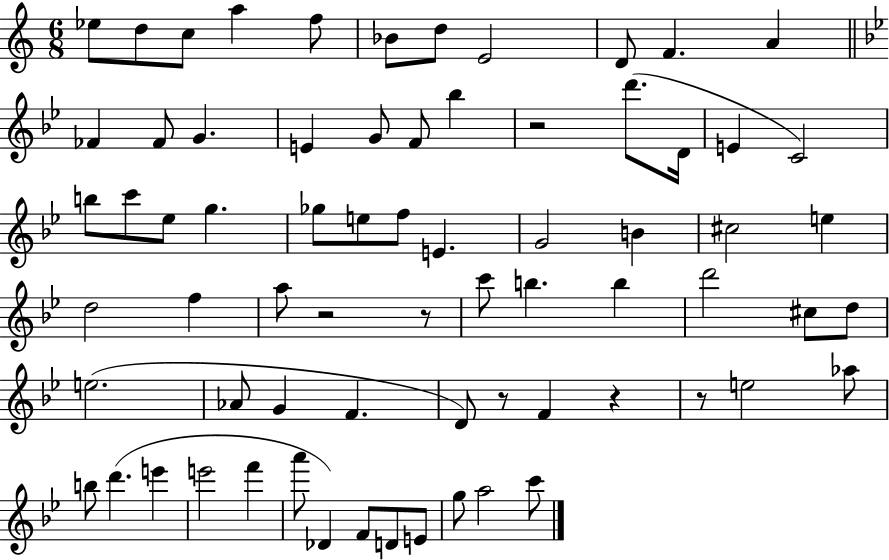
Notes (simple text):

Eb5/e D5/e C5/e A5/q F5/e Bb4/e D5/e E4/h D4/e F4/q. A4/q Fb4/q Fb4/e G4/q. E4/q G4/e F4/e Bb5/q R/h D6/e. D4/s E4/q C4/h B5/e C6/e Eb5/e G5/q. Gb5/e E5/e F5/e E4/q. G4/h B4/q C#5/h E5/q D5/h F5/q A5/e R/h R/e C6/e B5/q. B5/q D6/h C#5/e D5/e E5/h. Ab4/e G4/q F4/q. D4/e R/e F4/q R/q R/e E5/h Ab5/e B5/e D6/q. E6/q E6/h F6/q A6/e Db4/q F4/e D4/e E4/e G5/e A5/h C6/e